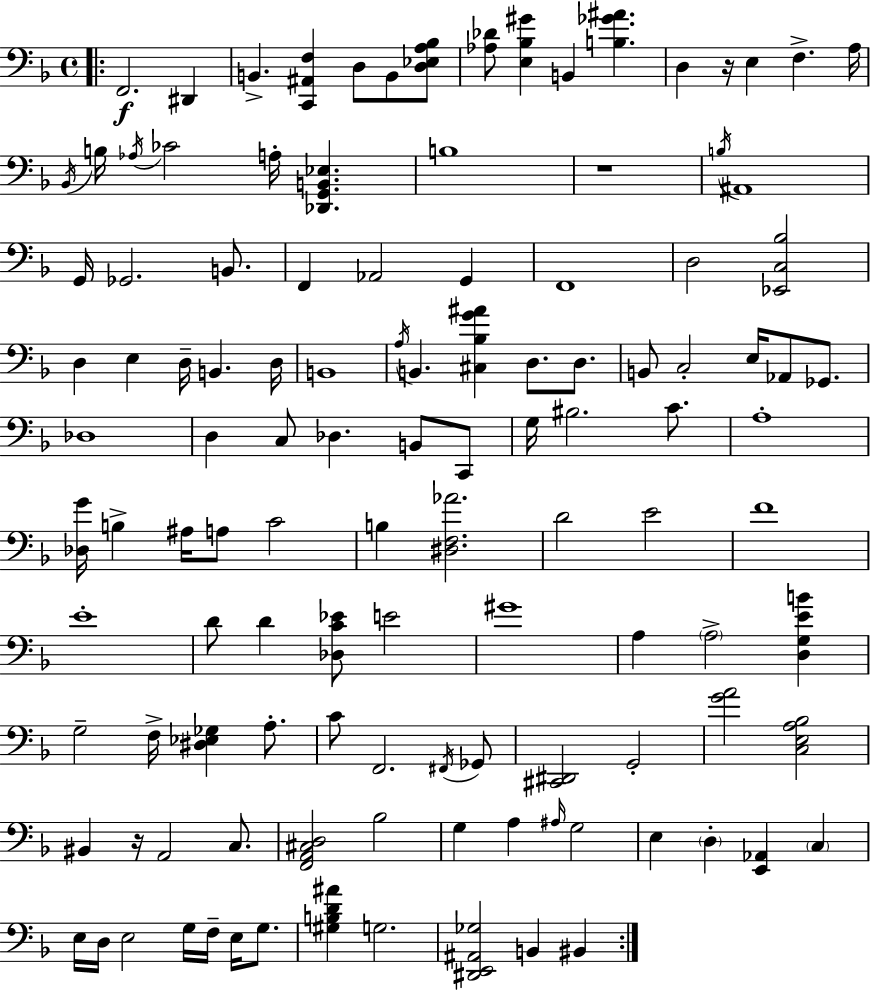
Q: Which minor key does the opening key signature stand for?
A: D minor